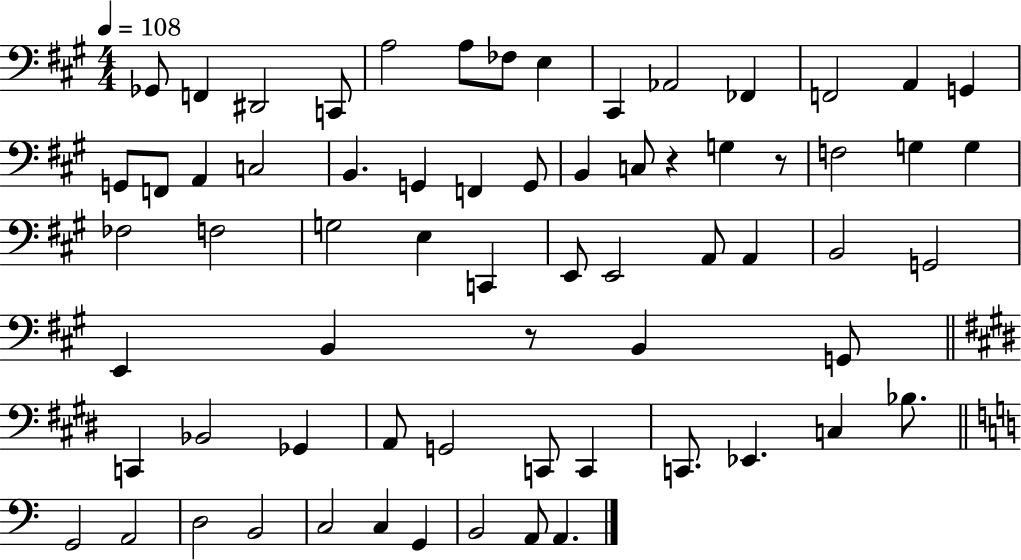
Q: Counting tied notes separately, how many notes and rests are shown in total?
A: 67